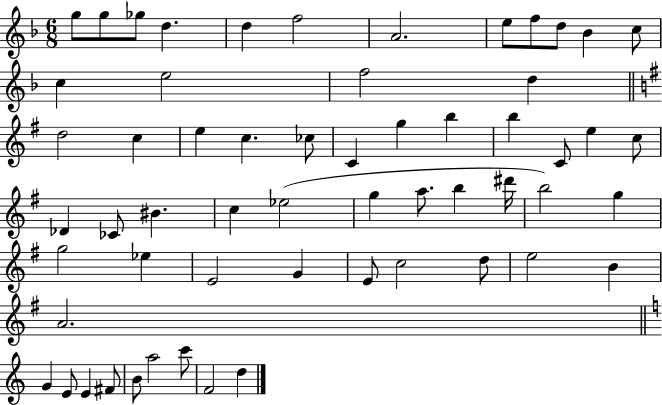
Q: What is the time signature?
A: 6/8